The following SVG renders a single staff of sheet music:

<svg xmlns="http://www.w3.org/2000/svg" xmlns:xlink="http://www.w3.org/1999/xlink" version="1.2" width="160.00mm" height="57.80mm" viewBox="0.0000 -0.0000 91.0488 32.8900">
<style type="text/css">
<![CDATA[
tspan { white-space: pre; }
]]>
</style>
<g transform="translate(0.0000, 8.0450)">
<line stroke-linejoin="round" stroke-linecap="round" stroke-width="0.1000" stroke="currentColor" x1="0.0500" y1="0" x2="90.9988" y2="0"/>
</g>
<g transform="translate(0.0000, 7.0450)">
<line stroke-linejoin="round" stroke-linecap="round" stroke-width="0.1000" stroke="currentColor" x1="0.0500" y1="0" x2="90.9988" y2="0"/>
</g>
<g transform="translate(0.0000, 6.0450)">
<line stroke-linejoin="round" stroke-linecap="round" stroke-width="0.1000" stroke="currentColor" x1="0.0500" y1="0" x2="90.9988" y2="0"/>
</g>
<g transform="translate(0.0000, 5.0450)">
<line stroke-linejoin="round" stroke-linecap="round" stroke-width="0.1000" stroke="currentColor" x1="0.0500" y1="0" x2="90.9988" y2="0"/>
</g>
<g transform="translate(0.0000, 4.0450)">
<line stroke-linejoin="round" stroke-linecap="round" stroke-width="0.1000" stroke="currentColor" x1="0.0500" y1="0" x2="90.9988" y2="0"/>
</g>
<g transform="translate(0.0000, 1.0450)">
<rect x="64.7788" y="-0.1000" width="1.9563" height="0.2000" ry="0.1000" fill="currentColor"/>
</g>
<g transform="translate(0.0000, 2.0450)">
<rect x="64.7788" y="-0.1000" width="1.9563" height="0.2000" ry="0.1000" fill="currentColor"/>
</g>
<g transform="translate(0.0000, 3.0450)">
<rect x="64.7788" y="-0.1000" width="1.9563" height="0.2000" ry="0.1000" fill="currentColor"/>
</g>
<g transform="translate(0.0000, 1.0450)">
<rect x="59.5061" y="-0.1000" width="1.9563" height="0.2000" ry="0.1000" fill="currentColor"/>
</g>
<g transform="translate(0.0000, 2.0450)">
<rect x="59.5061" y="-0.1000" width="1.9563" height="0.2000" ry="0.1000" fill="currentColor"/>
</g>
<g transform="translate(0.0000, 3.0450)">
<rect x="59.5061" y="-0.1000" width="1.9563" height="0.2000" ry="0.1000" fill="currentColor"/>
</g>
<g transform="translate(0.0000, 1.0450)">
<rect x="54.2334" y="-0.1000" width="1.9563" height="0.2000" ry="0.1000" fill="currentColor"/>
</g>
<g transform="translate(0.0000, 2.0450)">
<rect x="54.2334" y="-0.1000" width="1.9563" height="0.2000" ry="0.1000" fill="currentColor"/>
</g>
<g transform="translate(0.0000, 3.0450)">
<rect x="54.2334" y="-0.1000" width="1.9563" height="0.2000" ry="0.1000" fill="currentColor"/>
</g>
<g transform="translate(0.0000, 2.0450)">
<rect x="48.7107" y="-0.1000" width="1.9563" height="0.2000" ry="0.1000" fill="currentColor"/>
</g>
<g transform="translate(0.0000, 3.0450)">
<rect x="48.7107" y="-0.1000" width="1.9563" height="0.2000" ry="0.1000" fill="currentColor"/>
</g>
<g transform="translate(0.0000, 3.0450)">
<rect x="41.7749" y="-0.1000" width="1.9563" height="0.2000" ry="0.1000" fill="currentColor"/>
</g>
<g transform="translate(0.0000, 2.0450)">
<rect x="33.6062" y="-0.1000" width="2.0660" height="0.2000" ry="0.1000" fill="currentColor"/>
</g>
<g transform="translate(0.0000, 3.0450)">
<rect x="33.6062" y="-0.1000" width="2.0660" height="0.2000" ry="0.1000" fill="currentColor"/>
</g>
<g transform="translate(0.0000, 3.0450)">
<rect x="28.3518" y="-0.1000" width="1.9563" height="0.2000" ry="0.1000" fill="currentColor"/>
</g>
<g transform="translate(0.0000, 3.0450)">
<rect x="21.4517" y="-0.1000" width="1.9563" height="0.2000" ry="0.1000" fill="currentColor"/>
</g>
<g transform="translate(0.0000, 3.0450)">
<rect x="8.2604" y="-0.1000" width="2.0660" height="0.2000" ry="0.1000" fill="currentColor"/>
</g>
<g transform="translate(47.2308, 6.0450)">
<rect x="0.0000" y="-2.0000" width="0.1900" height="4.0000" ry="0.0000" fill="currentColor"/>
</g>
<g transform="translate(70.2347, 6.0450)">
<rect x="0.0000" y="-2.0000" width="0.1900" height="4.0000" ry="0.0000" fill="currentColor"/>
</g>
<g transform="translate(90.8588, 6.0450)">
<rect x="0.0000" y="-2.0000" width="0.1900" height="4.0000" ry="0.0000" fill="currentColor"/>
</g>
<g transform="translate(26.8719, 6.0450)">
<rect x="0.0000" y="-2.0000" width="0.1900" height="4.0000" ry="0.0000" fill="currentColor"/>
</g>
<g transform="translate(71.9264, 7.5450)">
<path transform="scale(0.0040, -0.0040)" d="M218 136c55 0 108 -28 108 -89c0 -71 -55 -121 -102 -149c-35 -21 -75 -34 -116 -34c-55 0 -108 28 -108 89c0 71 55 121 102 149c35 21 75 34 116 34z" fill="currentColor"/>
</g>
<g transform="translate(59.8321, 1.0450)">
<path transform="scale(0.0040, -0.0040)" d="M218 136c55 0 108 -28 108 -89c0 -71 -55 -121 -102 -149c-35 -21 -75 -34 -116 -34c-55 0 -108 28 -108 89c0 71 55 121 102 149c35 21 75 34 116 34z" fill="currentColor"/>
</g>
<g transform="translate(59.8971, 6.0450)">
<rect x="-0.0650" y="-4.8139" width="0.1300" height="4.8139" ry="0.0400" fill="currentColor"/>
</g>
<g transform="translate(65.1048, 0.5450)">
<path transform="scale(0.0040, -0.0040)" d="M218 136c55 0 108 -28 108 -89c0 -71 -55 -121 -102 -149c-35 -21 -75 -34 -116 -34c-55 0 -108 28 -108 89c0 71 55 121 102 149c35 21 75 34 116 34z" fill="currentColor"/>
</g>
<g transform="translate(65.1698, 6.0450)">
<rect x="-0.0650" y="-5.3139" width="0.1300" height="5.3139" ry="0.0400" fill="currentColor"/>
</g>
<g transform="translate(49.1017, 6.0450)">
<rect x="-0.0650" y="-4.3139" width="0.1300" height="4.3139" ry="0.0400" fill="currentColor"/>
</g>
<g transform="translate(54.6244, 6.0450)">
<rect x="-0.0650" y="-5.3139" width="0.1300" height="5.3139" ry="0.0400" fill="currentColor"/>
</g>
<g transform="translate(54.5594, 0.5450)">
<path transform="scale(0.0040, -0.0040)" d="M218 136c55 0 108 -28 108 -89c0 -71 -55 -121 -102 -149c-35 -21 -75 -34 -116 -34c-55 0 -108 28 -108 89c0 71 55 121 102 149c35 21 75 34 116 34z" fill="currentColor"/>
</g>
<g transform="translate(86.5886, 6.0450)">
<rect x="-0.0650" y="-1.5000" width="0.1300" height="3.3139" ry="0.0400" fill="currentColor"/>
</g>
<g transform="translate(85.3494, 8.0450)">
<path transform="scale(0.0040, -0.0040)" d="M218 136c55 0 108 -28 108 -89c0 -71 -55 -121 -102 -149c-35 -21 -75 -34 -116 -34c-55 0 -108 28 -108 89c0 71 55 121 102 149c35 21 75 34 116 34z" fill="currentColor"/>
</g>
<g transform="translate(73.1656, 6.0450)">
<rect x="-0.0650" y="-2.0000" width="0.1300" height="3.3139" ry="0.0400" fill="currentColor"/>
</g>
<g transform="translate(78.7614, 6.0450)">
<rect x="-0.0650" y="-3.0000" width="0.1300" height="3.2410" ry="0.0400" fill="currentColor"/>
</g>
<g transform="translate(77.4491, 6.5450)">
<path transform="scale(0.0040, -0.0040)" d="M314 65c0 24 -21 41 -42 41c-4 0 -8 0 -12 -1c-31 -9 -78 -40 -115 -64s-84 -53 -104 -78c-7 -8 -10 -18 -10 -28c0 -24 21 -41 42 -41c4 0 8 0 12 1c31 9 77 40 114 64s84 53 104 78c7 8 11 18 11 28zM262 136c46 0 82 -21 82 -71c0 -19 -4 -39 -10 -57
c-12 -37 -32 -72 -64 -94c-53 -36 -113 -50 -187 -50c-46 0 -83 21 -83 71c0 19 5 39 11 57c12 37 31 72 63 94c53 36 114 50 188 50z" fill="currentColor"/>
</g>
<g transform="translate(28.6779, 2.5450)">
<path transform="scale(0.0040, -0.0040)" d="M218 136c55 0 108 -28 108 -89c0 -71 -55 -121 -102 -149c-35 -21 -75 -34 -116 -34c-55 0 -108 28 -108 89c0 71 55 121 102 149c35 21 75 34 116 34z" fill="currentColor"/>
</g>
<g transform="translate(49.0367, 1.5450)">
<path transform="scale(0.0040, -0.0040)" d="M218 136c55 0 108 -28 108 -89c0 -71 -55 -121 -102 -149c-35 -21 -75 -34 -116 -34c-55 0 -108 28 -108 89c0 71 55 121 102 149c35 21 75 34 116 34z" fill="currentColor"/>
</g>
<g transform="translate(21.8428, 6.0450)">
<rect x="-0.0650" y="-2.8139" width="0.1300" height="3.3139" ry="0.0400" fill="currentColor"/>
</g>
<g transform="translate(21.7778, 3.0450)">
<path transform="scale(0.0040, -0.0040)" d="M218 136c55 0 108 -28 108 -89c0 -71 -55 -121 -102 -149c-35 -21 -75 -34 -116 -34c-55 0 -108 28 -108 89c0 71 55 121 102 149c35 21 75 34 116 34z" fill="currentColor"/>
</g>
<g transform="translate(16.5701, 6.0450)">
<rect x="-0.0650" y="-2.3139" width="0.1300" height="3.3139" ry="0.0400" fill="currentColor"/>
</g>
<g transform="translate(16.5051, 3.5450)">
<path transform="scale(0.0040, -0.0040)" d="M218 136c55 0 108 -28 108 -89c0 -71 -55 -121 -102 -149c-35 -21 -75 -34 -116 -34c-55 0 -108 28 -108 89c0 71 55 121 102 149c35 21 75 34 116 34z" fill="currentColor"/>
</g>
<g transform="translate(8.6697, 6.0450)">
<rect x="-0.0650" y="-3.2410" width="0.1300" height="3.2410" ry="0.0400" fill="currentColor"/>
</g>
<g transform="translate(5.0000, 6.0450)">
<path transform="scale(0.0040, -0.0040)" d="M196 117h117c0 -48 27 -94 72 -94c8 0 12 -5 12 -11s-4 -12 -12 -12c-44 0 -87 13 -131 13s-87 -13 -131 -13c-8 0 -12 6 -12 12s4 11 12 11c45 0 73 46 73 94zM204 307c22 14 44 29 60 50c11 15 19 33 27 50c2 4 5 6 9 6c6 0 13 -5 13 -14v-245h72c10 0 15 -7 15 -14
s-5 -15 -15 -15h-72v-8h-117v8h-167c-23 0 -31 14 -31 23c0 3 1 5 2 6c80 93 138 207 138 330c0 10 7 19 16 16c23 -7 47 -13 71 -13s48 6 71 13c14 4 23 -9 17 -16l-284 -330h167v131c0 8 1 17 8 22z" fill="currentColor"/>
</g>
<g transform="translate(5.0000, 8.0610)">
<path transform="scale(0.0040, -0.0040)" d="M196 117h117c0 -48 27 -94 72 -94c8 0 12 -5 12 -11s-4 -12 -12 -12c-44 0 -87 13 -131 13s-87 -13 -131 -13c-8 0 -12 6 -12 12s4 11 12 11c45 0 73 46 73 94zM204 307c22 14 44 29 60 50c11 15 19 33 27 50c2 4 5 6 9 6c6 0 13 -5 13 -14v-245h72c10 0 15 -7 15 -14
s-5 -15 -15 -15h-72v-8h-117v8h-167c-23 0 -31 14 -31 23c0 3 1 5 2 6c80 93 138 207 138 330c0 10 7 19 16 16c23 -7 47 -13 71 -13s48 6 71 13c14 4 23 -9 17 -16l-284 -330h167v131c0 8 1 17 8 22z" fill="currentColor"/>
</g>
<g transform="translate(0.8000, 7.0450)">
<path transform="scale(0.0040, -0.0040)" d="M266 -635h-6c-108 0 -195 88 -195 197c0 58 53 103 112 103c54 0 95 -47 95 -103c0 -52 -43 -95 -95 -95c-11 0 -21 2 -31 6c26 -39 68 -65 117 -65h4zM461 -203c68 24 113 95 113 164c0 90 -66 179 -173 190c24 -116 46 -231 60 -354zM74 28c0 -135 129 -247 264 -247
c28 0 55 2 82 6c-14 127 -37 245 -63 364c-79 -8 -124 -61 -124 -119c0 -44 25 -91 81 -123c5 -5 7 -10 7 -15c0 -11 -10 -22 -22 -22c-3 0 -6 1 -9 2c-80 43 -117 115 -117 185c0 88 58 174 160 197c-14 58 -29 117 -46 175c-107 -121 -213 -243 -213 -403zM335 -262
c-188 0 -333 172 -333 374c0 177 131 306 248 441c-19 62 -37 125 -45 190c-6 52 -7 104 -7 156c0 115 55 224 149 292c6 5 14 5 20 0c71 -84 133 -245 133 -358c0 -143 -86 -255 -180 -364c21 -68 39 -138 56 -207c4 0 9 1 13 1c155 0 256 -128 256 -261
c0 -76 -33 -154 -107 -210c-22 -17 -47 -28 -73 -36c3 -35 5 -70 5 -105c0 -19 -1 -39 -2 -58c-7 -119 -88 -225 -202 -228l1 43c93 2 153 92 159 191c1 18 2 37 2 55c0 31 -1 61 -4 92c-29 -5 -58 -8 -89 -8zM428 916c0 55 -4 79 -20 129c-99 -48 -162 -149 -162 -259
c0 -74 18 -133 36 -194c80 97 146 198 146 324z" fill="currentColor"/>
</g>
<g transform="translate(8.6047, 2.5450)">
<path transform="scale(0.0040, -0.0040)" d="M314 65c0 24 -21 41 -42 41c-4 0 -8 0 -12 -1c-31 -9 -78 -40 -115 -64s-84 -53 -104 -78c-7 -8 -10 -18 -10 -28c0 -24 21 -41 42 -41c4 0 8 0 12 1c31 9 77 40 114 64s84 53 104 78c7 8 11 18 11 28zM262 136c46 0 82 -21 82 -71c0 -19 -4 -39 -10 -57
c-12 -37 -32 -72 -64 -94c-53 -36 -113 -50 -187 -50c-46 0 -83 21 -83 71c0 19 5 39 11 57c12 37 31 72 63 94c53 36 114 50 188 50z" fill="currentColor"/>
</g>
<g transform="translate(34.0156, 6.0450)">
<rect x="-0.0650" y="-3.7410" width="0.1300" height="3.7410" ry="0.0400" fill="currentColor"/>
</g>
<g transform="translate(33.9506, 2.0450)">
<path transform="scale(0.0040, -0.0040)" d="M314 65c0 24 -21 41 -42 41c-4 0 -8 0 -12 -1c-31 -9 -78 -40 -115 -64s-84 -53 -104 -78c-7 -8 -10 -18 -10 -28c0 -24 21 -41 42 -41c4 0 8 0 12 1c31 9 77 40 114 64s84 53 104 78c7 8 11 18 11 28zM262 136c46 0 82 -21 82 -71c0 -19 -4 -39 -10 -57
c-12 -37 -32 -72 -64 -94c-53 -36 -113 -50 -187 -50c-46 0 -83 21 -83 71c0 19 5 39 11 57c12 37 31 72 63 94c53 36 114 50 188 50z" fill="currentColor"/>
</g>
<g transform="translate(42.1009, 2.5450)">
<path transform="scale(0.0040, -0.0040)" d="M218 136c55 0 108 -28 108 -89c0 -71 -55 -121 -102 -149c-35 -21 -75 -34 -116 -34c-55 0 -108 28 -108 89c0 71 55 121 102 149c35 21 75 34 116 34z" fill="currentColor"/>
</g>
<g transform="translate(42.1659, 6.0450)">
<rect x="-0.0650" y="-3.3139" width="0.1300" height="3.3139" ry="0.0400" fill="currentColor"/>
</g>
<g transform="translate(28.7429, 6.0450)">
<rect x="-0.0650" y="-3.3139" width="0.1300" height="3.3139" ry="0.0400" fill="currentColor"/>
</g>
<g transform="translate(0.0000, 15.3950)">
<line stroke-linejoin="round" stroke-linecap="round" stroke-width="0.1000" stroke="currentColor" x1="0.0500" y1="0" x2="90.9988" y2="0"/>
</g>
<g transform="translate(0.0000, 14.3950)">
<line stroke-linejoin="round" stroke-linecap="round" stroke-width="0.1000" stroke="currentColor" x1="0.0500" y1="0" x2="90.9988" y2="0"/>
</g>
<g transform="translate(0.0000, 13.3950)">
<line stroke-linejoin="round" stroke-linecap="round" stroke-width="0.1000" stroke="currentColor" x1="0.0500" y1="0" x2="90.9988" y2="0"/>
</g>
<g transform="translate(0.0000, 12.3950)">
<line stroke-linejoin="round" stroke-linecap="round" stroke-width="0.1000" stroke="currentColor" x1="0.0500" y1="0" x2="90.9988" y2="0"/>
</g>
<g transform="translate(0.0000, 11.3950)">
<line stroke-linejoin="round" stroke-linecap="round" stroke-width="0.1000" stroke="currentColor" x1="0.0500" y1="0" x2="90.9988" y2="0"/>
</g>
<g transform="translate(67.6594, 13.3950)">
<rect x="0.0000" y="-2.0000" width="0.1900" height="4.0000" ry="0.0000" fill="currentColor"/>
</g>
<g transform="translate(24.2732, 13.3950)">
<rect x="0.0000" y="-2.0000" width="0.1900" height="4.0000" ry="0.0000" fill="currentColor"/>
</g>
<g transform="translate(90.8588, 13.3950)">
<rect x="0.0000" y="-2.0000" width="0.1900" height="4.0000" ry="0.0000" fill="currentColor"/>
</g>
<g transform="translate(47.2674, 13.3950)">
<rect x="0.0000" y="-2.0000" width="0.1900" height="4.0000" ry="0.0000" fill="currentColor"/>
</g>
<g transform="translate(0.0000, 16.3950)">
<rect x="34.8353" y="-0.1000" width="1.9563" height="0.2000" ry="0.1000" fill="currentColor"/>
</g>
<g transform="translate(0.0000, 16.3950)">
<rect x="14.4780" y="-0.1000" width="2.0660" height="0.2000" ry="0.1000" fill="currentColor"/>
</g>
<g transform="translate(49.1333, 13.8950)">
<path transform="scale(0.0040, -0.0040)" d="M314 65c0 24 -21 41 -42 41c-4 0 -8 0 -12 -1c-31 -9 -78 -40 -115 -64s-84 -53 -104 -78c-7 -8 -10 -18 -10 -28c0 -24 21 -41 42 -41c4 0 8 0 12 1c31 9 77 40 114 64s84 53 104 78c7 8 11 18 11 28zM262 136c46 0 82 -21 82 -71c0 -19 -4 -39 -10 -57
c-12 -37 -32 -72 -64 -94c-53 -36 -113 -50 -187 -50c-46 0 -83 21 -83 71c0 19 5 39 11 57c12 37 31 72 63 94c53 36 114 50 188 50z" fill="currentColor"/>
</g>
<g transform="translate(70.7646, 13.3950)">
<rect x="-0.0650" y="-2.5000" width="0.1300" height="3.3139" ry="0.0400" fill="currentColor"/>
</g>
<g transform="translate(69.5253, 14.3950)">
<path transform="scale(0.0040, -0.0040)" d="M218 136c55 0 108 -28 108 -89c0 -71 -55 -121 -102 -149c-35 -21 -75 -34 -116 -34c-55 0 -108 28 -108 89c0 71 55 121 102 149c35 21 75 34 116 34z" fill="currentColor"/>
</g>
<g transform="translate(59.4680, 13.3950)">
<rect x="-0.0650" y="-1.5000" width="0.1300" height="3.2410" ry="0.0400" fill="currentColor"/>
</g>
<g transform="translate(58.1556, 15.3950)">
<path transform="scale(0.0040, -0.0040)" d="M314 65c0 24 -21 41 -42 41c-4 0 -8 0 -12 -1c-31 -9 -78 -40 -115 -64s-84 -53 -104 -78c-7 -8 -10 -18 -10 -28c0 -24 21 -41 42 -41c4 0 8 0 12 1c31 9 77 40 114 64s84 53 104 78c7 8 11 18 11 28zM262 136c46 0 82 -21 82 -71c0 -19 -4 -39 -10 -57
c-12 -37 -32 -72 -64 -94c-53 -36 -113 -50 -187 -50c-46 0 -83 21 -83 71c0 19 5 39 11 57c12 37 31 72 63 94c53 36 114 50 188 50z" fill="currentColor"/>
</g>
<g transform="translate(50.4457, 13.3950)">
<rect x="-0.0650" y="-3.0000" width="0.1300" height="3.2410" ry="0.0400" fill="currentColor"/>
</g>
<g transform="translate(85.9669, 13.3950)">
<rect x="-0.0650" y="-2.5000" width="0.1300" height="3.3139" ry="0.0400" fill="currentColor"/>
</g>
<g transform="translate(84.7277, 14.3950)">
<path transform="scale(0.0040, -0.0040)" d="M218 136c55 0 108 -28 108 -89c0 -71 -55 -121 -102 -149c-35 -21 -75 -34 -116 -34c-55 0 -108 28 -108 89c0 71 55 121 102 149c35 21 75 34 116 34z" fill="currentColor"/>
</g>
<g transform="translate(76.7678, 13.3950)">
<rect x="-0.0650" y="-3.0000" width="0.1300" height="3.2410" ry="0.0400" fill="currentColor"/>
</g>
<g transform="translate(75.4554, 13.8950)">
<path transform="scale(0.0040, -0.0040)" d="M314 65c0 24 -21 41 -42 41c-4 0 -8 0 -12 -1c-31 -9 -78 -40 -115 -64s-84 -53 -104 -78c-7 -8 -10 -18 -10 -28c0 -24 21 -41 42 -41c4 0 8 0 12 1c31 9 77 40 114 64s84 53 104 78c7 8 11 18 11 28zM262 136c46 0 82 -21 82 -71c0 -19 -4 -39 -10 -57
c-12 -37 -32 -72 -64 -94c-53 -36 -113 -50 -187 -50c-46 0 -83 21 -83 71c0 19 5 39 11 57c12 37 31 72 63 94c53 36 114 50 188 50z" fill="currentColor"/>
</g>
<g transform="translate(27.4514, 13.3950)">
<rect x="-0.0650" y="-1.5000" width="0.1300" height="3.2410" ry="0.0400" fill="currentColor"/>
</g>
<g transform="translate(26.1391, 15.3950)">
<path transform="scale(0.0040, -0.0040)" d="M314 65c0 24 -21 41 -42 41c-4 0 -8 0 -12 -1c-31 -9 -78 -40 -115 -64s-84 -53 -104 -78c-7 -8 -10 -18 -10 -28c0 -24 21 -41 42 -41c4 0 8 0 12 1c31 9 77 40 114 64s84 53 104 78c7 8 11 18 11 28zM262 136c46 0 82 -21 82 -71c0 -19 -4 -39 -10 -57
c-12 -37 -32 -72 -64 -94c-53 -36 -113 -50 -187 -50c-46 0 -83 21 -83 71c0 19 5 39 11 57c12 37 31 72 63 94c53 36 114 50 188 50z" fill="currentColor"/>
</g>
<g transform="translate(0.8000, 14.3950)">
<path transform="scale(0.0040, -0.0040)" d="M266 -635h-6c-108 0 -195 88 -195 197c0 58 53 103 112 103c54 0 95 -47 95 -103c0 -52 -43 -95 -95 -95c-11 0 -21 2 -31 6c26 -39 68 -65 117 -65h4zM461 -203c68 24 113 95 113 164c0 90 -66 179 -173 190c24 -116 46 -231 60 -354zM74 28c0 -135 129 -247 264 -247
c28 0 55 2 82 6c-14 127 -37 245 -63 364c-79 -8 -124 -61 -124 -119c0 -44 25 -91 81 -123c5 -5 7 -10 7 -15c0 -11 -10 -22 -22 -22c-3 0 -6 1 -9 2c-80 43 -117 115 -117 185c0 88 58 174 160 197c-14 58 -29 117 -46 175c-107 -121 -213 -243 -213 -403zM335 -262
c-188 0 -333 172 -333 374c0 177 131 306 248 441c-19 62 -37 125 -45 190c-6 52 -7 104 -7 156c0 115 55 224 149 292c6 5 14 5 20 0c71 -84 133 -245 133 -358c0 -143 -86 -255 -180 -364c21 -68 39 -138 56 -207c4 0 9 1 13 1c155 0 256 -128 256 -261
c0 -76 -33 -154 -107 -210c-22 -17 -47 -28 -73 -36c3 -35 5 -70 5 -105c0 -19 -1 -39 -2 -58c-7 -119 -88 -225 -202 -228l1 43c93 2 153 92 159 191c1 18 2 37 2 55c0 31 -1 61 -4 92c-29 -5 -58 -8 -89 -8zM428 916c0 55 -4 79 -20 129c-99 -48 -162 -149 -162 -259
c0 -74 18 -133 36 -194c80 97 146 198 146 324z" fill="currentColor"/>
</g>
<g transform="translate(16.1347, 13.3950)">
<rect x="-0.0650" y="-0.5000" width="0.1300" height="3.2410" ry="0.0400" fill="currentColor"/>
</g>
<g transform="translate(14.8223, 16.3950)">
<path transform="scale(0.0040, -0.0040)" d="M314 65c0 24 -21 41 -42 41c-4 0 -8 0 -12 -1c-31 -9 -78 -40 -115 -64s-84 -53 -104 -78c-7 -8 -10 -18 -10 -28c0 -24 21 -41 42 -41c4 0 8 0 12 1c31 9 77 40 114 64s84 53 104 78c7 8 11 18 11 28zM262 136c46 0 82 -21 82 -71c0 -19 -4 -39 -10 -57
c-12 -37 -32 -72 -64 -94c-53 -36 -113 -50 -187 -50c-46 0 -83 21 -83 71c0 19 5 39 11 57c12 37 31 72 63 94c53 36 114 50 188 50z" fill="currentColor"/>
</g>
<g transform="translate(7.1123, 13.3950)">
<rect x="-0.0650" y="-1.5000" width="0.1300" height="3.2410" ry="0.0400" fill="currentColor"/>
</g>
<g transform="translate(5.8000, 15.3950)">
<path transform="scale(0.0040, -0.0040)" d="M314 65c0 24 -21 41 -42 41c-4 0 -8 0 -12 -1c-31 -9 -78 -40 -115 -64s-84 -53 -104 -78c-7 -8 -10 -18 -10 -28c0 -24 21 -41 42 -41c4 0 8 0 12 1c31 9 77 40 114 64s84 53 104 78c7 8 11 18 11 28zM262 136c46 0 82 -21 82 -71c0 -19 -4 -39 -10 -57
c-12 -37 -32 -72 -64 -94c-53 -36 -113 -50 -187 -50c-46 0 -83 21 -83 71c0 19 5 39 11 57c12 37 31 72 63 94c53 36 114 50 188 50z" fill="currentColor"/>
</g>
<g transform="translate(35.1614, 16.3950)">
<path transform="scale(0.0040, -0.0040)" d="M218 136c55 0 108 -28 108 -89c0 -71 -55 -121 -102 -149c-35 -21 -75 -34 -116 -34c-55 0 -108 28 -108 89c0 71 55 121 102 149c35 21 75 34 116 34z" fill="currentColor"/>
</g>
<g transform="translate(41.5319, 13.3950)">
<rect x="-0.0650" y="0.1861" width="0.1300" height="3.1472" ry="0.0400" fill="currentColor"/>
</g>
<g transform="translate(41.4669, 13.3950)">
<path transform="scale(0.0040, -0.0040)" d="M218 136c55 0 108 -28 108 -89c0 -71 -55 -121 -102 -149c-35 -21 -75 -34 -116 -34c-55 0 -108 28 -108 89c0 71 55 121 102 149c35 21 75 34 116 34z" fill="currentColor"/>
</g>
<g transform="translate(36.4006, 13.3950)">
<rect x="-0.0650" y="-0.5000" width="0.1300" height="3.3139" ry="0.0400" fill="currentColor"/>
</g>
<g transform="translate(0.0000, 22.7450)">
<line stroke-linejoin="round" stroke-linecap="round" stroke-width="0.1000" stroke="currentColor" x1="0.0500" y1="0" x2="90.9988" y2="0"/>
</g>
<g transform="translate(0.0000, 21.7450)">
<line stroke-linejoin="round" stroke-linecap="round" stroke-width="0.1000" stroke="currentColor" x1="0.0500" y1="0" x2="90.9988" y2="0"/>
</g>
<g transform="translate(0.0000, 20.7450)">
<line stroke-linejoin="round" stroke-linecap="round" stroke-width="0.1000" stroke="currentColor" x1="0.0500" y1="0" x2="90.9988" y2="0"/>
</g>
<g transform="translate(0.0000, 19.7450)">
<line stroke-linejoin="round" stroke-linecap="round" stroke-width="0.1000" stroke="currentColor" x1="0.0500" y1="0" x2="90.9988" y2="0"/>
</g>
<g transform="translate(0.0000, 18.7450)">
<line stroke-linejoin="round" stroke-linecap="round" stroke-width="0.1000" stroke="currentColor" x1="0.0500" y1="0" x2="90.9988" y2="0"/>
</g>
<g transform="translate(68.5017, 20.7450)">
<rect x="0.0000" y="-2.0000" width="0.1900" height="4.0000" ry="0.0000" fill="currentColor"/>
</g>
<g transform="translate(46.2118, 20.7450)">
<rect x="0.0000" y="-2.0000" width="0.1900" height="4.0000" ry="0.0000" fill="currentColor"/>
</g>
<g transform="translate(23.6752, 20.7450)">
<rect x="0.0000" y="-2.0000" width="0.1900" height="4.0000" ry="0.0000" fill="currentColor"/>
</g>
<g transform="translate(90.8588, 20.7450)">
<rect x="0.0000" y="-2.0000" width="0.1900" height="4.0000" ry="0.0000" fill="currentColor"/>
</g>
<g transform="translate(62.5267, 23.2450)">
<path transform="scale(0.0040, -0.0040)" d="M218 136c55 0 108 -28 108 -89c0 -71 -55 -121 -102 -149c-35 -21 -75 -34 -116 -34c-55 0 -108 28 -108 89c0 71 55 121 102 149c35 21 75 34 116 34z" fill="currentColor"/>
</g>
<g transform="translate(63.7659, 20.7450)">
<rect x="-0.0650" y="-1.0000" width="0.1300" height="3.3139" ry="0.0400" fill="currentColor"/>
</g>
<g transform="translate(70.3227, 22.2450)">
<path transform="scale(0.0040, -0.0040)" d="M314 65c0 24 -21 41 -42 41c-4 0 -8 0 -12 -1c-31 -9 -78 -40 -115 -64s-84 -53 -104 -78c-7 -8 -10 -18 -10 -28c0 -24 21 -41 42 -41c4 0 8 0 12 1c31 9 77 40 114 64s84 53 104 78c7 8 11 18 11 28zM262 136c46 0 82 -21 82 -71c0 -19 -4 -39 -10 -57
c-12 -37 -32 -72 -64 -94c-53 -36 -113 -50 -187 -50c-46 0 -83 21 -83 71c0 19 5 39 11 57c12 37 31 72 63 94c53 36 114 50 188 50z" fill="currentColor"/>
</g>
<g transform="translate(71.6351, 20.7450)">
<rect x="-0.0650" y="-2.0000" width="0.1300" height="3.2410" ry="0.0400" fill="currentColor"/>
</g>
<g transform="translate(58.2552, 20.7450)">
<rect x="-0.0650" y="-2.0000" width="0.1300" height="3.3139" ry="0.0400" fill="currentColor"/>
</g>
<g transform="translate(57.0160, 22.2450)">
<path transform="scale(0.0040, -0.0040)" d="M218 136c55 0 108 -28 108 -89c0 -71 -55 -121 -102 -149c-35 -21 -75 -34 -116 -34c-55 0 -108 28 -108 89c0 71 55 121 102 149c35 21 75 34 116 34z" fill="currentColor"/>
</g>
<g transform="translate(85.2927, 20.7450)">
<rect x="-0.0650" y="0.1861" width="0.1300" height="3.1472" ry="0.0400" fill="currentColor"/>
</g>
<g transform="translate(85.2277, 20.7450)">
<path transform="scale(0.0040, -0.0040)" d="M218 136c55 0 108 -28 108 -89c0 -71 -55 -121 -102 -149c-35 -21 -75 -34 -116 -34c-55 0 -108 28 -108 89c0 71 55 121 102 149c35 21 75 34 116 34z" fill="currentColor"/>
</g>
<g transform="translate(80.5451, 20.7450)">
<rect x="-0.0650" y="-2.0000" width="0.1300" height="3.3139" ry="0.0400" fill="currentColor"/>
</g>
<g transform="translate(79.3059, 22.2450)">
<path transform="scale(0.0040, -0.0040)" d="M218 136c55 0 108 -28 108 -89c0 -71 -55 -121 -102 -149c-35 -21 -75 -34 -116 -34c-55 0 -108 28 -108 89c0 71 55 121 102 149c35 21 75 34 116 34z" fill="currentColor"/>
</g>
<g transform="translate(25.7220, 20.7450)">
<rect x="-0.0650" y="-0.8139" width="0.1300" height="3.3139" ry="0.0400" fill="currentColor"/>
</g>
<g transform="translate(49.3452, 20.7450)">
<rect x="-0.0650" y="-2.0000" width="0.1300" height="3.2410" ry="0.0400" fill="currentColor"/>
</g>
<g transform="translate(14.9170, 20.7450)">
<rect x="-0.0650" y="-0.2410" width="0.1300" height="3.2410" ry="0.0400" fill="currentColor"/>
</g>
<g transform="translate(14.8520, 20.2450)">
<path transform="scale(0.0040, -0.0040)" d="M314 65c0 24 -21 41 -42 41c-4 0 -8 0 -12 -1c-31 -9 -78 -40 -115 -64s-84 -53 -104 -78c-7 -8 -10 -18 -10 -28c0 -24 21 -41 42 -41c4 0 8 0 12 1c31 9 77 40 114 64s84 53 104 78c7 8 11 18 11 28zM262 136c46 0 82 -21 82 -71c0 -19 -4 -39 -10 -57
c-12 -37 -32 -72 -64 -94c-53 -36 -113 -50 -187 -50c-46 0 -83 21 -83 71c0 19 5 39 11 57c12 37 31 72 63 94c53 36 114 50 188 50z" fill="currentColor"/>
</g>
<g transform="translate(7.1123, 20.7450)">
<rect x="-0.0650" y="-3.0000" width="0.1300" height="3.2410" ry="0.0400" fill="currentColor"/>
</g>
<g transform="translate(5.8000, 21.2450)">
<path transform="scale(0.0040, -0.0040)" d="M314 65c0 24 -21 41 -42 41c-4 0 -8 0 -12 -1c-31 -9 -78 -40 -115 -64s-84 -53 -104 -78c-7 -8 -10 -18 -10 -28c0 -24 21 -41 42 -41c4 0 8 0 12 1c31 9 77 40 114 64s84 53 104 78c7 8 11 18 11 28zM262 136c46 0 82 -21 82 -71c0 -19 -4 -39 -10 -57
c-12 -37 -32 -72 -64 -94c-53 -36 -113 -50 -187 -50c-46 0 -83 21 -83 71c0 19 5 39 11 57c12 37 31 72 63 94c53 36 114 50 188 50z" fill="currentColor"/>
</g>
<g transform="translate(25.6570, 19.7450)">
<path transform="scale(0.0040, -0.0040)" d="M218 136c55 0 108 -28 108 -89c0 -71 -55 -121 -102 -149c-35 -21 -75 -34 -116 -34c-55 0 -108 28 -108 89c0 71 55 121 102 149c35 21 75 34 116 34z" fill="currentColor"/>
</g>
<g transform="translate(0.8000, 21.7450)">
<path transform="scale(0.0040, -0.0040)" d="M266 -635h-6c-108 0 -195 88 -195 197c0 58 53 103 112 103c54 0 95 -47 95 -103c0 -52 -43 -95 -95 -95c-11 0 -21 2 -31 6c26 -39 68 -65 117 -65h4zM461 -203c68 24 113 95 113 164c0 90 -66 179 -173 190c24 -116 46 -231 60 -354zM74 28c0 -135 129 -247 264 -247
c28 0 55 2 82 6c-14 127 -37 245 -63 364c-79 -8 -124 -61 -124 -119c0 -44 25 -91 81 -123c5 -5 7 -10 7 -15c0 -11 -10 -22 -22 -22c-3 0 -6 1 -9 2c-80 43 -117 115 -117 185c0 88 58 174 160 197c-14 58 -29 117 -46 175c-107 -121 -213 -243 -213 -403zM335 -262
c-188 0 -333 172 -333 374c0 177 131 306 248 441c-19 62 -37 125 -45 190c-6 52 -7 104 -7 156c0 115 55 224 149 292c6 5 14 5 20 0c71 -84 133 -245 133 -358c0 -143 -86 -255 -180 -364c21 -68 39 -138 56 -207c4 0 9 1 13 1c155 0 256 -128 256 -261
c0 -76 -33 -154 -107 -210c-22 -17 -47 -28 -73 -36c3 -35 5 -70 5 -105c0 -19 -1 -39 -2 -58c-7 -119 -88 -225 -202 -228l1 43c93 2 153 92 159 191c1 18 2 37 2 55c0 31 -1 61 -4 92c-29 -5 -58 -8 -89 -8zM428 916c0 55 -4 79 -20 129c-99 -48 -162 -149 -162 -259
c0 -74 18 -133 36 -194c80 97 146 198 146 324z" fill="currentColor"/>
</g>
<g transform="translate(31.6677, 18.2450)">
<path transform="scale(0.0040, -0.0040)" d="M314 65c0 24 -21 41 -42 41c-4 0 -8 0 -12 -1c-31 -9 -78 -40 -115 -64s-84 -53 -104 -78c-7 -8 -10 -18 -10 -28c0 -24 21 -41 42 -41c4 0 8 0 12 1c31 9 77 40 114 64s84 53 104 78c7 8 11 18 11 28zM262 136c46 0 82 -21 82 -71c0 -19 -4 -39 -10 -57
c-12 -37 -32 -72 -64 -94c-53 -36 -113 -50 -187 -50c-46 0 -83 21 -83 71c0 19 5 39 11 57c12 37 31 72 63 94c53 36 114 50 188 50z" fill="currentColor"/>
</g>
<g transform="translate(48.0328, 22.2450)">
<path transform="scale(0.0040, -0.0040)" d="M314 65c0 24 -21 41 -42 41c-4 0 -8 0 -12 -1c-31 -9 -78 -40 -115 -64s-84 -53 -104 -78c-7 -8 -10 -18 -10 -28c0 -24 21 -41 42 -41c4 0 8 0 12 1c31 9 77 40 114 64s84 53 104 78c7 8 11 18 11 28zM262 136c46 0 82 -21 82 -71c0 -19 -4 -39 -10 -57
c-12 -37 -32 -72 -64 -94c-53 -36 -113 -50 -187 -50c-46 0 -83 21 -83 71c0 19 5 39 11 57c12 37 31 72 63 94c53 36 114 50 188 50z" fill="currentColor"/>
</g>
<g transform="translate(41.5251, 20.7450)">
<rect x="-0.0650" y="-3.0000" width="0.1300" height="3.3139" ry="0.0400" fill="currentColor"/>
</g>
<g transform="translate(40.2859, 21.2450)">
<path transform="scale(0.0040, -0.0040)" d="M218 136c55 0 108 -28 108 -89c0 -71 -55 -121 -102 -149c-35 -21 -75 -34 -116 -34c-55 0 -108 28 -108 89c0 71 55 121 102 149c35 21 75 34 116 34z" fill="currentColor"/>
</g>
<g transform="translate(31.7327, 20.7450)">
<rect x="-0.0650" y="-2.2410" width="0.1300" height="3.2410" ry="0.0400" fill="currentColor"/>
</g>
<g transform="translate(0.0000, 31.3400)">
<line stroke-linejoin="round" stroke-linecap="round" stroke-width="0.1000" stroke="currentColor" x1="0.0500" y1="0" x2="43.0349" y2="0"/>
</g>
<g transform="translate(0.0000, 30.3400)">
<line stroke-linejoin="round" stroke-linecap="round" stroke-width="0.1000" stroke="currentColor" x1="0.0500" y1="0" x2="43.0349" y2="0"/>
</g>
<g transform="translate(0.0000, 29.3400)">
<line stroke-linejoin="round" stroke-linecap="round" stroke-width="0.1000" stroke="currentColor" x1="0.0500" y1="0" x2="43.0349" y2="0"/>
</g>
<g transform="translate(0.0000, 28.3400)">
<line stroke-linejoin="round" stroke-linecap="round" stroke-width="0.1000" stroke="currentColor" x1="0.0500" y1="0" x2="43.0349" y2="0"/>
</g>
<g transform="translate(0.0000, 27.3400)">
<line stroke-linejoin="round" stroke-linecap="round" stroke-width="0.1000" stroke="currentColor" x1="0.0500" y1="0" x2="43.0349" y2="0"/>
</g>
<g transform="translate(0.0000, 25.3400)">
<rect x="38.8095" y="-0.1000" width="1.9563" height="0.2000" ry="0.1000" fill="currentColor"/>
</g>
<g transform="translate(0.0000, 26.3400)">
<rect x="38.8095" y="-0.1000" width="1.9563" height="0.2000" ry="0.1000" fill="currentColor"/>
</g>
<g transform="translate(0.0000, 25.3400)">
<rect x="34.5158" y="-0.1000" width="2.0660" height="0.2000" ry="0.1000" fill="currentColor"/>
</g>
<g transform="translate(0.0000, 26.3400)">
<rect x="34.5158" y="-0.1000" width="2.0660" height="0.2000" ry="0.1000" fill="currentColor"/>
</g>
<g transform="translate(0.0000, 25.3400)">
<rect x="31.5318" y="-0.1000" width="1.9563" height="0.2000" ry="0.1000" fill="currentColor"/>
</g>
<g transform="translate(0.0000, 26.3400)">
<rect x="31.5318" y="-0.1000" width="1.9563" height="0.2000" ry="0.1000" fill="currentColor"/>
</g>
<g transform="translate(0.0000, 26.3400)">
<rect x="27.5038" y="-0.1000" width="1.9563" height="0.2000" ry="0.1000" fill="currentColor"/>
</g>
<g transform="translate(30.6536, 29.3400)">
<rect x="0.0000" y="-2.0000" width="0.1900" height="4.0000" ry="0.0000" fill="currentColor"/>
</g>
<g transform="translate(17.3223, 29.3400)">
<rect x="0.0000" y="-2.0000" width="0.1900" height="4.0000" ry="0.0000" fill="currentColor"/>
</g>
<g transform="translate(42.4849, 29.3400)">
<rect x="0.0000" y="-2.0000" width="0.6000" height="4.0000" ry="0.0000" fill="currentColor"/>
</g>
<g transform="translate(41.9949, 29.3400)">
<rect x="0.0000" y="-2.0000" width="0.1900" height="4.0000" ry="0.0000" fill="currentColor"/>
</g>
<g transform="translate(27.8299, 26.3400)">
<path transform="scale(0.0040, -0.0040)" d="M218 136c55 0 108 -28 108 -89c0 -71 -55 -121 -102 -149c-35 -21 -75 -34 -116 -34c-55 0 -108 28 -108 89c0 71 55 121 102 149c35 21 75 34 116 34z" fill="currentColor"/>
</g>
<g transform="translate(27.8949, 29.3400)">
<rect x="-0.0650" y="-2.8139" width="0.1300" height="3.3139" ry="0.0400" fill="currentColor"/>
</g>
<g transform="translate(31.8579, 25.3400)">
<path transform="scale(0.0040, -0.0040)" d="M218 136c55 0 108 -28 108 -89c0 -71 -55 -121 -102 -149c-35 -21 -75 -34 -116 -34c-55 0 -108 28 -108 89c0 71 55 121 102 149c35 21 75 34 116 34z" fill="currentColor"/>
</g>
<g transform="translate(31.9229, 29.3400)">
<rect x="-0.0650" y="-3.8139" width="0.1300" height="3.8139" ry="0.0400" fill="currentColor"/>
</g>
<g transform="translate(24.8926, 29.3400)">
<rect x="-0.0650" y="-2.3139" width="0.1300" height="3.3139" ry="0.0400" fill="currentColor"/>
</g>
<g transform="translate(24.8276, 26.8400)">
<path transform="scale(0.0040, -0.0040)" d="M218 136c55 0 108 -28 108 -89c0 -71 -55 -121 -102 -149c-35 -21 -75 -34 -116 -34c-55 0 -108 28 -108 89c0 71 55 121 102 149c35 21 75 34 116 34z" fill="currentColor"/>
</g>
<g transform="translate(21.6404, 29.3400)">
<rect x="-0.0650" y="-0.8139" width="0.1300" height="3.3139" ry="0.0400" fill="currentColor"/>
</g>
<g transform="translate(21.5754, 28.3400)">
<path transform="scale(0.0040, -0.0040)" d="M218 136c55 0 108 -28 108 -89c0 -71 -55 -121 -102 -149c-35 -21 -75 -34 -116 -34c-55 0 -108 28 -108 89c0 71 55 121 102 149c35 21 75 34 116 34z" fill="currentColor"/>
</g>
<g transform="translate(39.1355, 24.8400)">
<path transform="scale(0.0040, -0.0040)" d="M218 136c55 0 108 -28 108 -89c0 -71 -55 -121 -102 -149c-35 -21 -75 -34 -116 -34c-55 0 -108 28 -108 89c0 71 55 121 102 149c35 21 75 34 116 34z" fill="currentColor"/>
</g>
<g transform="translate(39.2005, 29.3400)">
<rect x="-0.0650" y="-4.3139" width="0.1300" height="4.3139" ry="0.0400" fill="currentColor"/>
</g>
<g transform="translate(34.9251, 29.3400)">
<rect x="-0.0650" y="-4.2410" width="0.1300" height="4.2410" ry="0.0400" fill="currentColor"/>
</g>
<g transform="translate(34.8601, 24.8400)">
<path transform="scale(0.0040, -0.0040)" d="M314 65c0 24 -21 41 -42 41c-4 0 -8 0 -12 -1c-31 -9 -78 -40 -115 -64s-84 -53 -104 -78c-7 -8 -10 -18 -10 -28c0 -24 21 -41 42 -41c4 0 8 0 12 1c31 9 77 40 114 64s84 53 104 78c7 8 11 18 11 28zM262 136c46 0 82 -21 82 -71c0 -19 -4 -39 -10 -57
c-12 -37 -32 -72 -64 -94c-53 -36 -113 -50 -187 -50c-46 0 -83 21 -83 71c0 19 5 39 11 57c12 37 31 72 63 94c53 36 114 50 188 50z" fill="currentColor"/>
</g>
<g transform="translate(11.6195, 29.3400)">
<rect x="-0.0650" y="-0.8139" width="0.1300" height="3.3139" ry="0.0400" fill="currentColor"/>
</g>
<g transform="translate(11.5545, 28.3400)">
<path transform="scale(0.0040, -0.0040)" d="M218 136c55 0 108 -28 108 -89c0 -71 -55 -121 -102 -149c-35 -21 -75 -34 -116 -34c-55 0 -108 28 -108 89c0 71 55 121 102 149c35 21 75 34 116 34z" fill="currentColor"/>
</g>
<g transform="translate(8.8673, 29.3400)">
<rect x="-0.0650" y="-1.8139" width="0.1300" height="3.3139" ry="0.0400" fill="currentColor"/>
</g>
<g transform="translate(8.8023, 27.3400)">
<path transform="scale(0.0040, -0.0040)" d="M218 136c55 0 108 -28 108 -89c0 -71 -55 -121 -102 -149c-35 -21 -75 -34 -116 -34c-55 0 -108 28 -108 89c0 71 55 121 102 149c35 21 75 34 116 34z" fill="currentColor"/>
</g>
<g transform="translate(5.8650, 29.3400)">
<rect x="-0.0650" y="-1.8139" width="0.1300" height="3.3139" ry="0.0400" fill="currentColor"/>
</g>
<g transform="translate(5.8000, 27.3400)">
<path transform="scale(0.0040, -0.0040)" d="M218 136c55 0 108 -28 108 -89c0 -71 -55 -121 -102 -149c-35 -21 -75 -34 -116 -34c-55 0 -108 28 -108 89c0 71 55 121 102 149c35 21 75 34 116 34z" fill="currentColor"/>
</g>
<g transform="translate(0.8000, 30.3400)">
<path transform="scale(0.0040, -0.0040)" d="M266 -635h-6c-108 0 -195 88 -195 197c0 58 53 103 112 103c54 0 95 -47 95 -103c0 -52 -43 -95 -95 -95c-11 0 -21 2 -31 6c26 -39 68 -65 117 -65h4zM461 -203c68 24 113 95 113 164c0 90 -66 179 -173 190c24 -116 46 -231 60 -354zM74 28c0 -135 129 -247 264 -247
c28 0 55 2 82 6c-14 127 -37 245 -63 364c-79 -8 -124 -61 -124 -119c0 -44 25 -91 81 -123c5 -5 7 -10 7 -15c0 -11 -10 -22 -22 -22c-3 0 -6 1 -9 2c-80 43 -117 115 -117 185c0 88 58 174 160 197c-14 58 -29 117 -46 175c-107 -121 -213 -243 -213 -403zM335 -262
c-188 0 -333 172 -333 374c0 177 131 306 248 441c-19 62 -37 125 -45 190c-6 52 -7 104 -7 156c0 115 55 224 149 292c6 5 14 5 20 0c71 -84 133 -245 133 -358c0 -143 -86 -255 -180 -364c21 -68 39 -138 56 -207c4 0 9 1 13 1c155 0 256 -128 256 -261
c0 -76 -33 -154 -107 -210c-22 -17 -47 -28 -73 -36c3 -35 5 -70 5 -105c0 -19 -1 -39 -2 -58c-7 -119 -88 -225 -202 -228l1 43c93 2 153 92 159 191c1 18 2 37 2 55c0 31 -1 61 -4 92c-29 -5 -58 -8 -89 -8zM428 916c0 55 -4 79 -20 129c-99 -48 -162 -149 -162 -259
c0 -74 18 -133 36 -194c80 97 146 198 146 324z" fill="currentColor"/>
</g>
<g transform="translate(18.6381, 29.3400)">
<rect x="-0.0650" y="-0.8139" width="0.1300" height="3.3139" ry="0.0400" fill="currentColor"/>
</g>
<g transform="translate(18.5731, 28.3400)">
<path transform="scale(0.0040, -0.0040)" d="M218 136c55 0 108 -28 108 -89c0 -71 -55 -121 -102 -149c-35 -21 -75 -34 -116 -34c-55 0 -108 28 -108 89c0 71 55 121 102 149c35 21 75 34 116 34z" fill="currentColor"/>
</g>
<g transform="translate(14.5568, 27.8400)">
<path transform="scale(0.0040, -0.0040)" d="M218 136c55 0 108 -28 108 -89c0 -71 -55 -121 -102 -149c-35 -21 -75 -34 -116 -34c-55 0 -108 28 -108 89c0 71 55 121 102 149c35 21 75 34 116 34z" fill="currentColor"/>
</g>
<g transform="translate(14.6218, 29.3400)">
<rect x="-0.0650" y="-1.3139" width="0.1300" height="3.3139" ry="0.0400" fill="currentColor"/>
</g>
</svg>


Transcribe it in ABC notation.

X:1
T:
M:4/4
L:1/8
K:C
b4 g2 a2 | b2 c'4 b2 | d'2 f'2 e'2 f'2 | F2 A4 E2 |
E4 C4 | E4 C2 B2 | A4 E4 | G2 A4 G2 |
A4 c4 | d2 g4 A2 | F4 F2 D2 | F4 F2 B2 |
f2 f2 d2 e2 | d2 d2 g2 a2 | c'2 d'4 d'2 |]